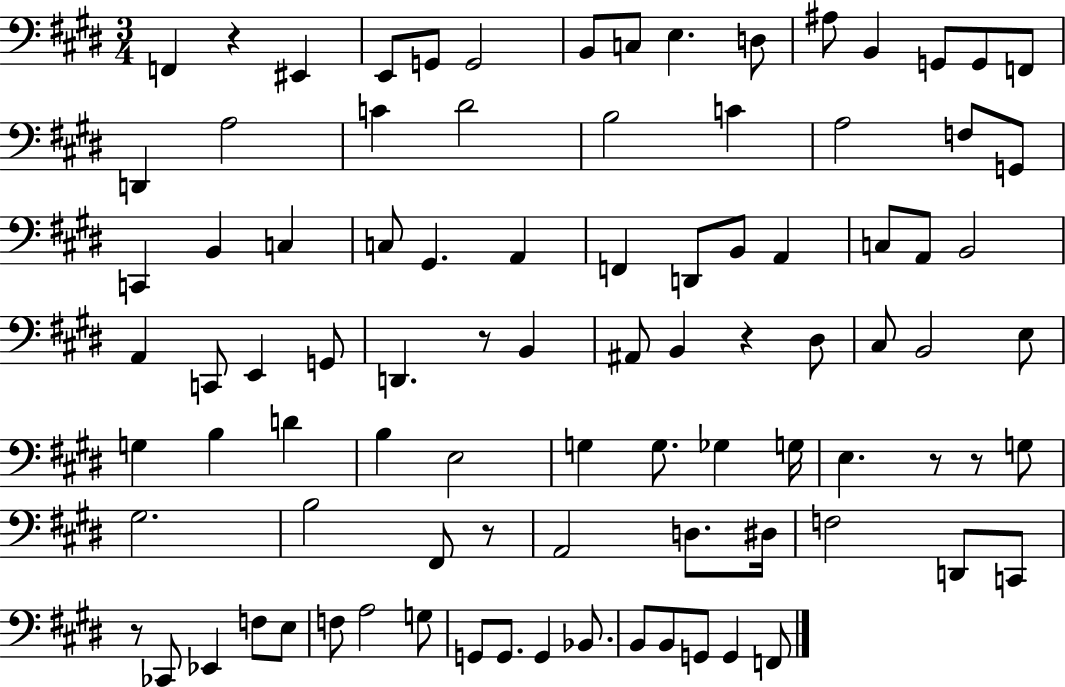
{
  \clef bass
  \numericTimeSignature
  \time 3/4
  \key e \major
  f,4 r4 eis,4 | e,8 g,8 g,2 | b,8 c8 e4. d8 | ais8 b,4 g,8 g,8 f,8 | \break d,4 a2 | c'4 dis'2 | b2 c'4 | a2 f8 g,8 | \break c,4 b,4 c4 | c8 gis,4. a,4 | f,4 d,8 b,8 a,4 | c8 a,8 b,2 | \break a,4 c,8 e,4 g,8 | d,4. r8 b,4 | ais,8 b,4 r4 dis8 | cis8 b,2 e8 | \break g4 b4 d'4 | b4 e2 | g4 g8. ges4 g16 | e4. r8 r8 g8 | \break gis2. | b2 fis,8 r8 | a,2 d8. dis16 | f2 d,8 c,8 | \break r8 ces,8 ees,4 f8 e8 | f8 a2 g8 | g,8 g,8. g,4 bes,8. | b,8 b,8 g,8 g,4 f,8 | \break \bar "|."
}